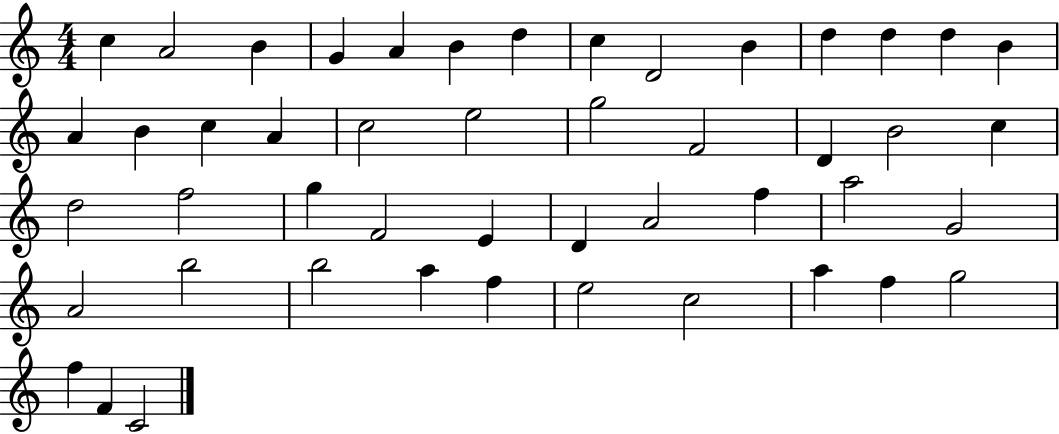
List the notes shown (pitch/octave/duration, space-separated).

C5/q A4/h B4/q G4/q A4/q B4/q D5/q C5/q D4/h B4/q D5/q D5/q D5/q B4/q A4/q B4/q C5/q A4/q C5/h E5/h G5/h F4/h D4/q B4/h C5/q D5/h F5/h G5/q F4/h E4/q D4/q A4/h F5/q A5/h G4/h A4/h B5/h B5/h A5/q F5/q E5/h C5/h A5/q F5/q G5/h F5/q F4/q C4/h